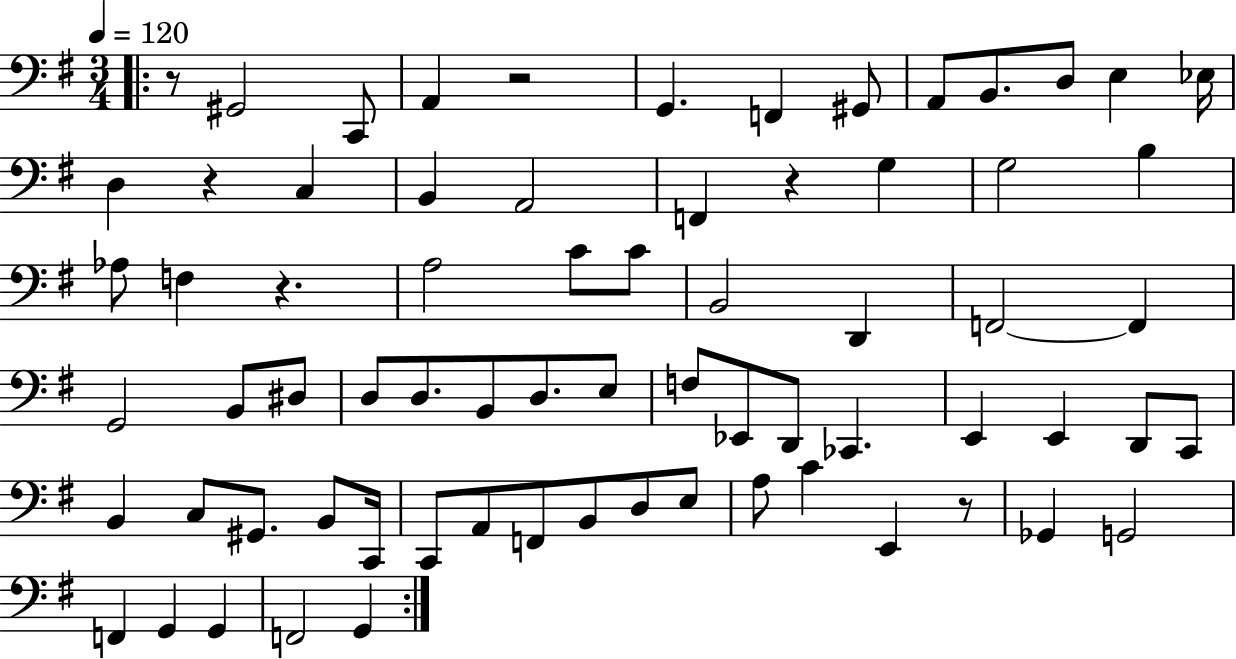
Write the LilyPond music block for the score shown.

{
  \clef bass
  \numericTimeSignature
  \time 3/4
  \key g \major
  \tempo 4 = 120
  \repeat volta 2 { \bar ".|:" r8 gis,2 c,8 | a,4 r2 | g,4. f,4 gis,8 | a,8 b,8. d8 e4 ees16 | \break d4 r4 c4 | b,4 a,2 | f,4 r4 g4 | g2 b4 | \break aes8 f4 r4. | a2 c'8 c'8 | b,2 d,4 | f,2~ f,4 | \break g,2 b,8 dis8 | d8 d8. b,8 d8. e8 | f8 ees,8 d,8 ces,4. | e,4 e,4 d,8 c,8 | \break b,4 c8 gis,8. b,8 c,16 | c,8 a,8 f,8 b,8 d8 e8 | a8 c'4 e,4 r8 | ges,4 g,2 | \break f,4 g,4 g,4 | f,2 g,4 | }
}